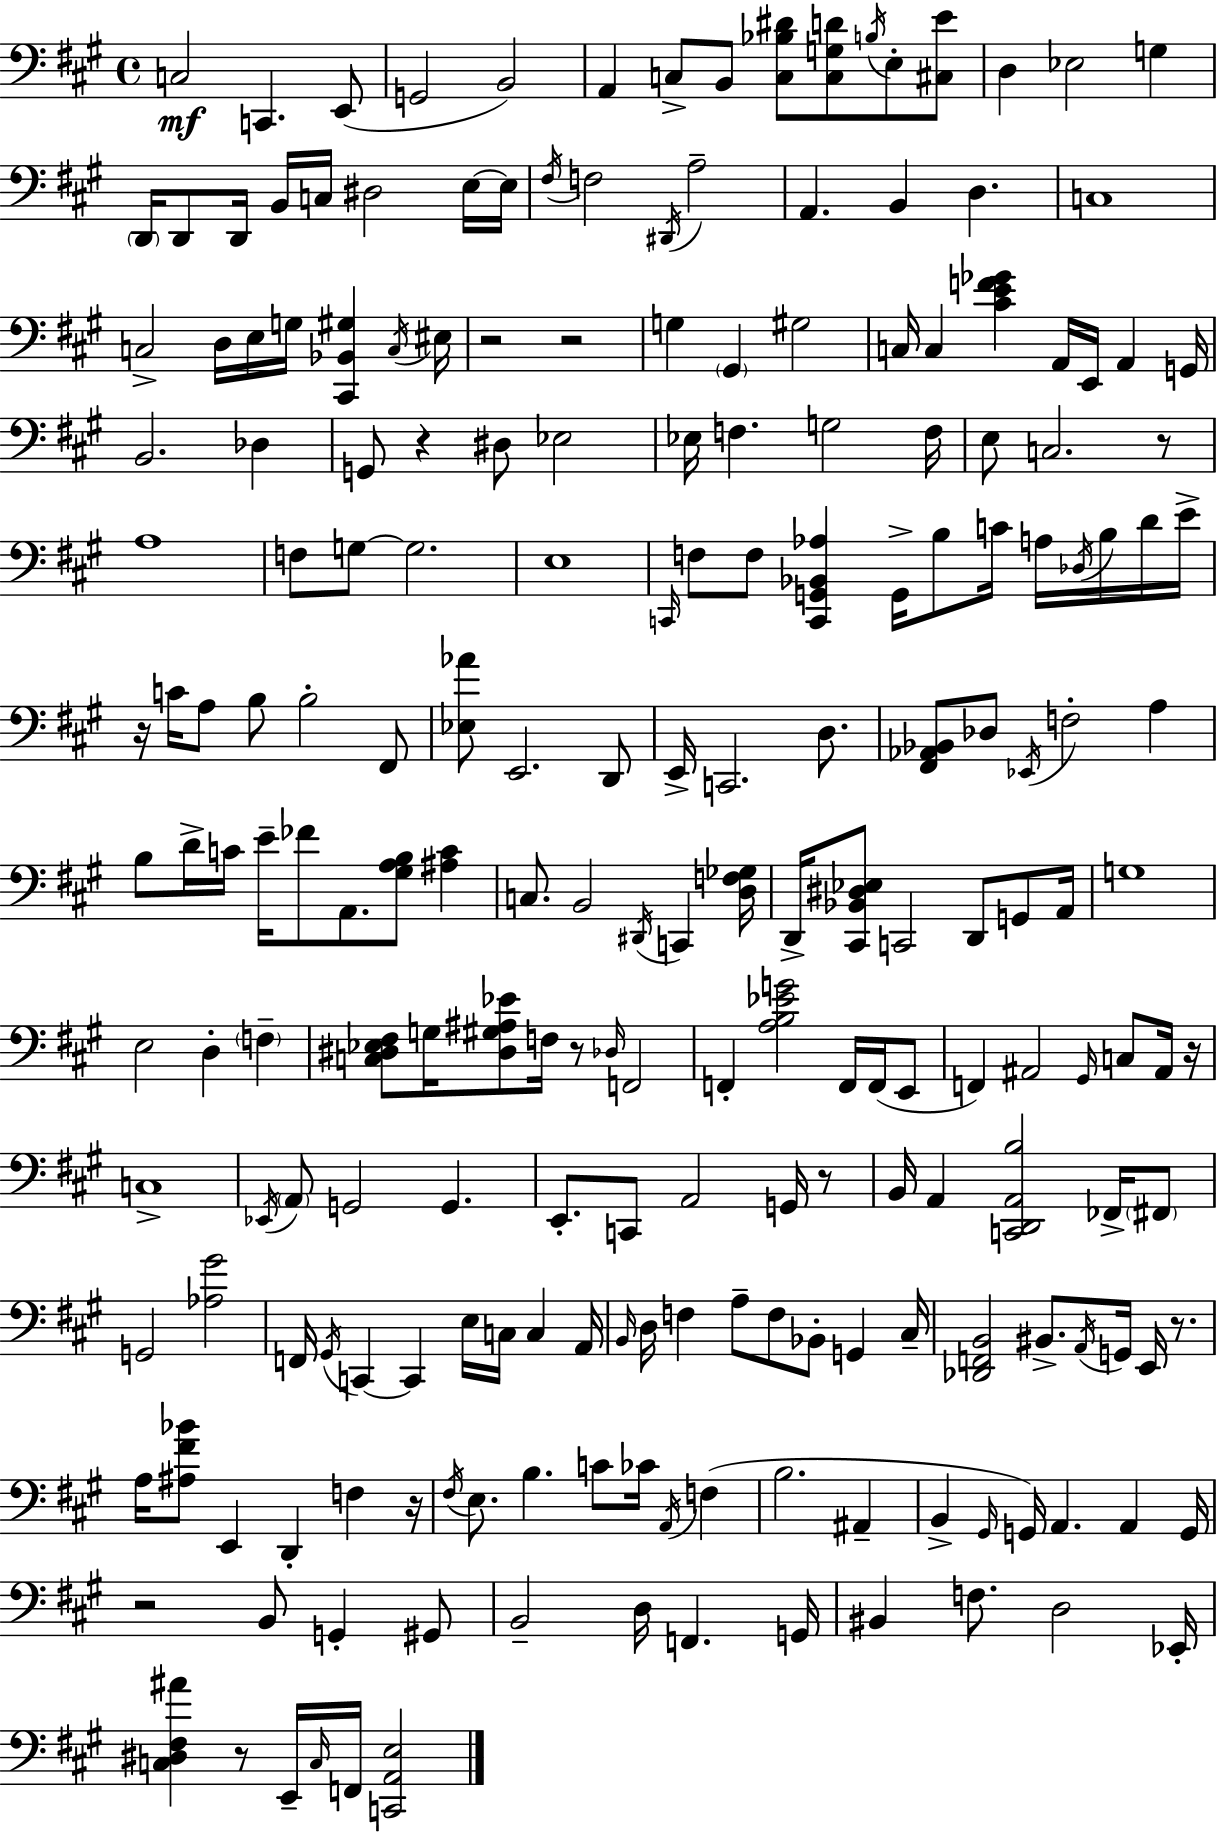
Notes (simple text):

C3/h C2/q. E2/e G2/h B2/h A2/q C3/e B2/e [C3,Bb3,D#4]/e [C3,G3,D4]/e {B3/s} E3/e [C#3,E4]/e D3/q Eb3/h G3/q D2/s D2/e D2/s B2/s C3/s D#3/h E3/s E3/s {F#3/s} F3/h {D#2/s} A3/h A2/q. B2/q D3/q. C3/w C3/h D3/s E3/s G3/s [C#2,Bb2,G#3]/q {C3/s} E#3/s R/h R/h G3/q G#2/q G#3/h C3/s C3/q [C#4,E4,F4,Gb4]/q A2/s E2/s A2/q G2/s B2/h. Db3/q G2/e R/q D#3/e Eb3/h Eb3/s F3/q. G3/h F3/s E3/e C3/h. R/e A3/w F3/e G3/e G3/h. E3/w {C2/s} F3/e F3/e [C2,G2,Bb2,Ab3]/q G2/s B3/e C4/s A3/s {Db3/s} B3/s D4/s E4/s R/s C4/s A3/e B3/e B3/h F#2/e [Eb3,Ab4]/e E2/h. D2/e E2/s C2/h. D3/e. [F#2,Ab2,Bb2]/e Db3/e {Eb2/s} F3/h A3/q B3/e D4/s C4/s E4/s Fb4/e A2/e. [G#3,A3,B3]/e [A#3,C4]/q C3/e. B2/h {D#2/s} C2/q [D3,F3,Gb3]/s D2/s [C#2,Bb2,D#3,Eb3]/e C2/h D2/e G2/e A2/s G3/w E3/h D3/q F3/q [C3,D#3,Eb3,F#3]/e G3/s [D#3,G#3,A#3,Eb4]/e F3/s R/e {Db3/s} F2/h F2/q [A3,B3,Eb4,G4]/h F2/s F2/s E2/e F2/q A#2/h {G#2/s} C3/e A#2/s R/s C3/w {Eb2/s} A2/e G2/h G2/q. E2/e. C2/e A2/h G2/s R/e B2/s A2/q [C2,D2,A2,B3]/h Fb2/s F#2/e G2/h [Ab3,G#4]/h F2/s {G#2/s} C2/q C2/q E3/s C3/s C3/q A2/s {B2/s} D3/s F3/q A3/e F3/e Bb2/e G2/q C#3/s [Db2,F2,B2]/h B#2/e. {A2/s} G2/s E2/s R/e. A3/s [A#3,F#4,Bb4]/e E2/q D2/q F3/q R/s {F#3/s} E3/e. B3/q. C4/e Cb4/s {A2/s} F3/q B3/h. A#2/q B2/q {G#2/s} G2/s A2/q. A2/q G2/s R/h B2/e G2/q G#2/e B2/h D3/s F2/q. G2/s B#2/q F3/e. D3/h Eb2/s [C3,D#3,F#3,A#4]/q R/e E2/s {C3/s} F2/s [C2,A2,E3]/h